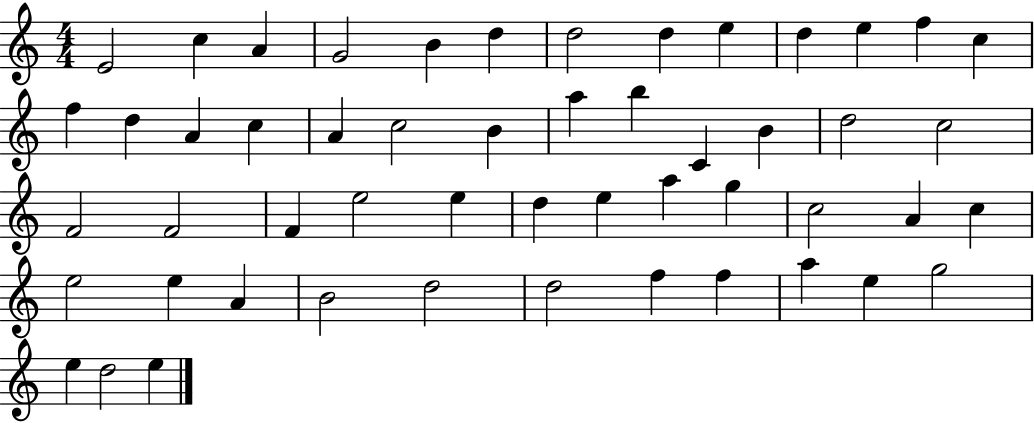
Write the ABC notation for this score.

X:1
T:
M:4/4
L:1/8
K:C
E4 c2 A2 | G4 B2 d2 | d4 d2 e2 | d2 e2 f2 c2 |
f2 d2 A2 c2 | A2 c4 B2 | a2 b2 C2 B2 | d4 c4 |
F4 F4 | F2 e4 e2 | d2 e2 a2 g2 | c4 A2 c2 |
e4 e2 A2 | B4 d4 | d4 f2 f2 | a2 e2 g4 |
e2 d4 e2 |]